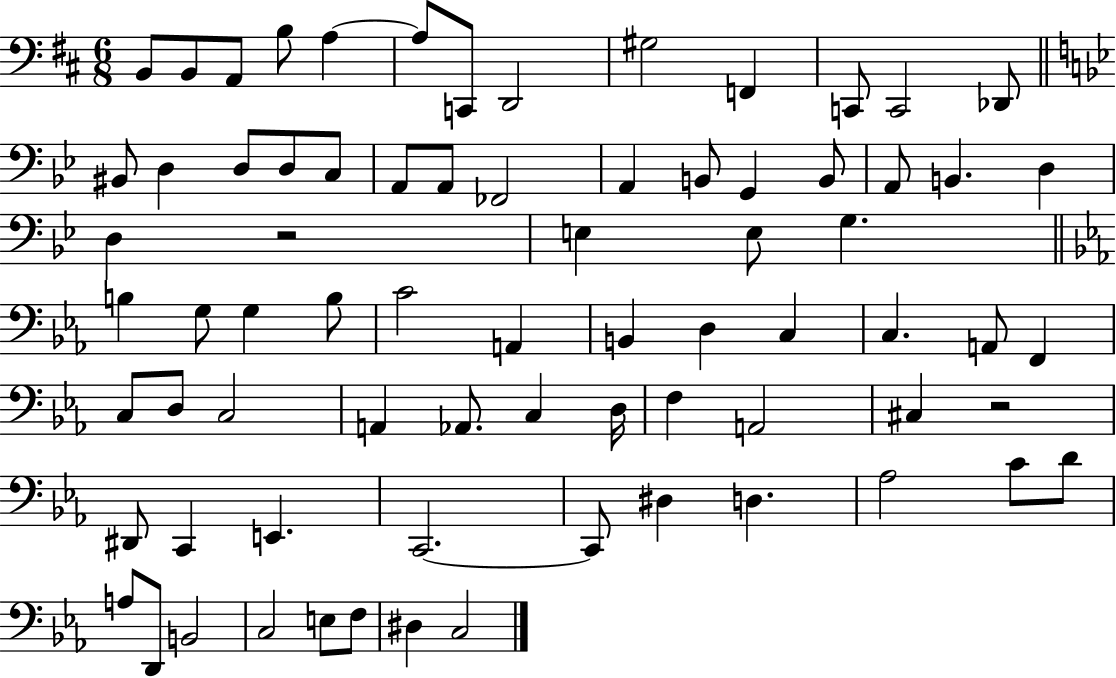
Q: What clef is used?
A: bass